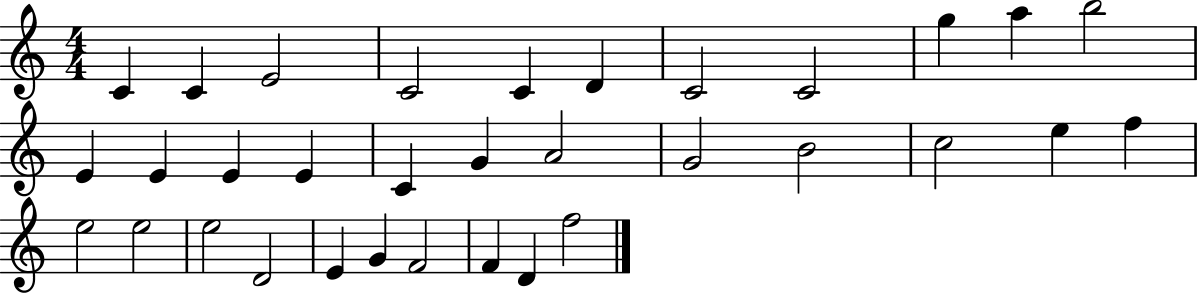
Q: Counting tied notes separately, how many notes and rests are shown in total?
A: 33